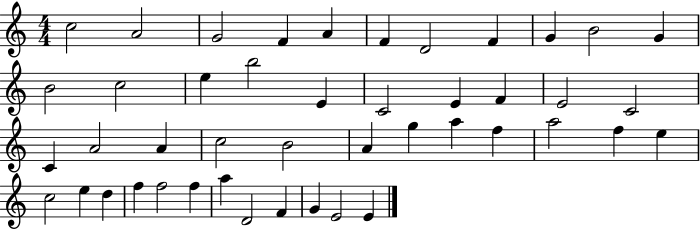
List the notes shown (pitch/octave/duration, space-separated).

C5/h A4/h G4/h F4/q A4/q F4/q D4/h F4/q G4/q B4/h G4/q B4/h C5/h E5/q B5/h E4/q C4/h E4/q F4/q E4/h C4/h C4/q A4/h A4/q C5/h B4/h A4/q G5/q A5/q F5/q A5/h F5/q E5/q C5/h E5/q D5/q F5/q F5/h F5/q A5/q D4/h F4/q G4/q E4/h E4/q